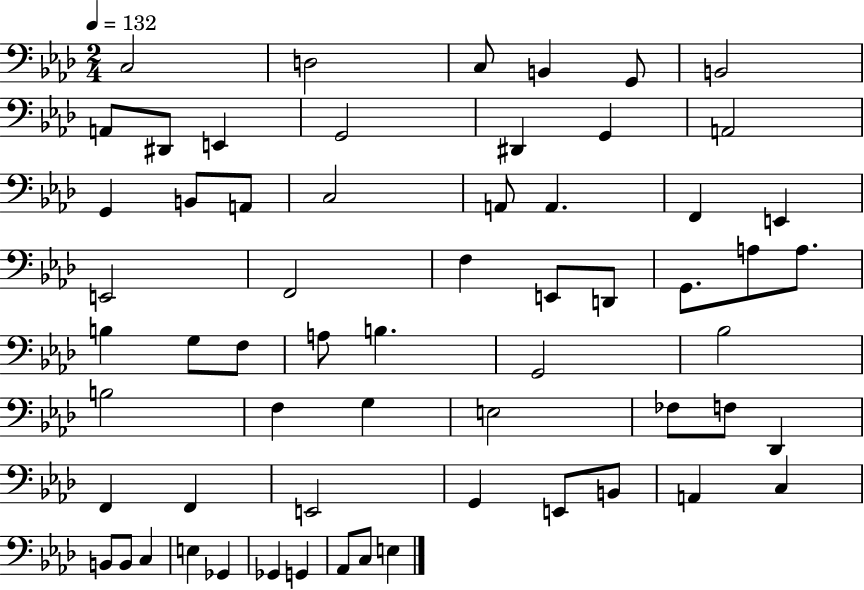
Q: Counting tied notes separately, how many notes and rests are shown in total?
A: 61